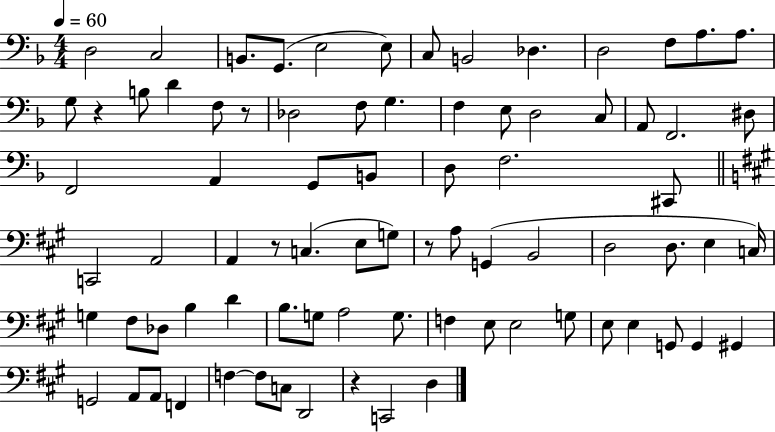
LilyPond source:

{
  \clef bass
  \numericTimeSignature
  \time 4/4
  \key f \major
  \tempo 4 = 60
  d2 c2 | b,8. g,8.( e2 e8) | c8 b,2 des4. | d2 f8 a8. a8. | \break g8 r4 b8 d'4 f8 r8 | des2 f8 g4. | f4 e8 d2 c8 | a,8 f,2. dis8 | \break f,2 a,4 g,8 b,8 | d8 f2. cis,8 | \bar "||" \break \key a \major c,2 a,2 | a,4 r8 c4.( e8 g8) | r8 a8 g,4( b,2 | d2 d8. e4 c16) | \break g4 fis8 des8 b4 d'4 | b8. g8 a2 g8. | f4 e8 e2 g8 | e8 e4 g,8 g,4 gis,4 | \break g,2 a,8 a,8 f,4 | f4~ f8 c8 d,2 | r4 c,2 d4 | \bar "|."
}